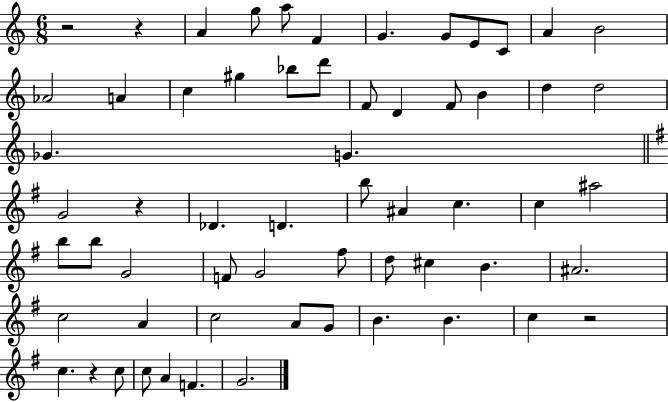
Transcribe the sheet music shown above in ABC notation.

X:1
T:
M:6/8
L:1/8
K:C
z4 z2 | A2 g a F2 | G3 G E C | A2 B4 |
_A4 =A2 | c2 ^g2 _b d' | F D2 F B2 | d2 d4 |
_G3 =G3 ||
K:Em
G4 z2 | _D3 =D3 | b ^A2 c3 | c2 ^a4 |
b b G4 | =F G4 ^f | d ^c2 B3 | ^A6 |
c4 A2 | c4 A G | B3 B3 | c2 z4 |
c3 z2 c | c A2 =F3 | G6 |]